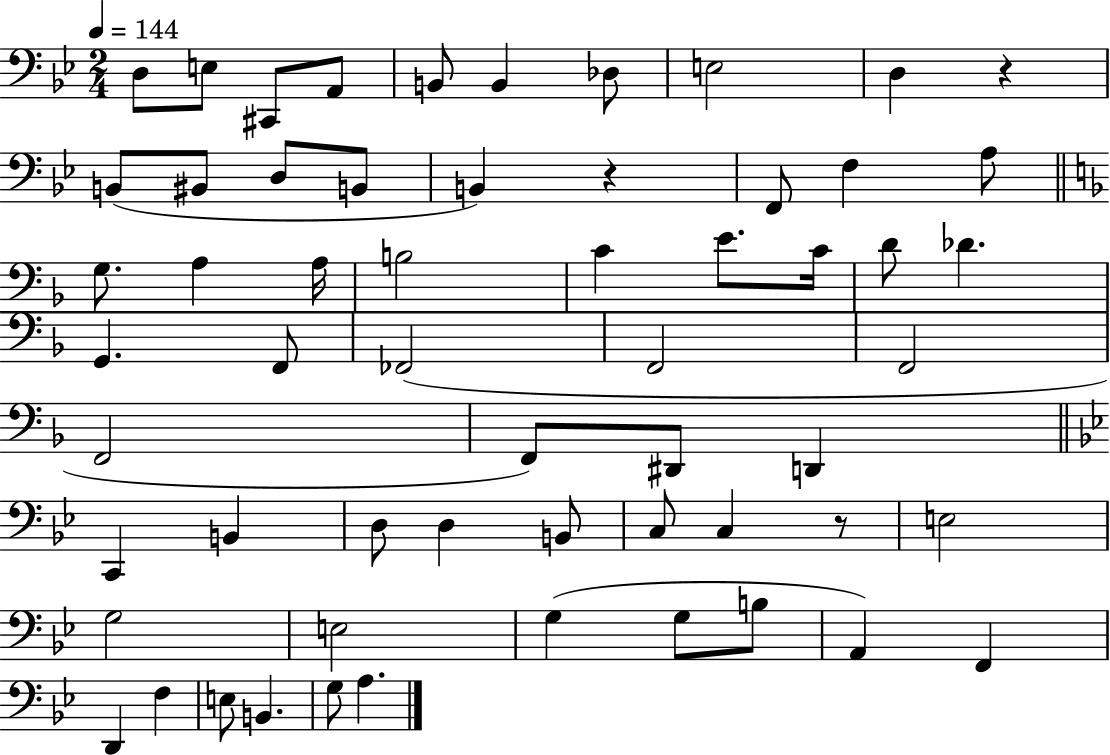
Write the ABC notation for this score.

X:1
T:
M:2/4
L:1/8
Q:1/4=144
K:Bb clef=bass
D, =E, ^C,, A,, | =B,, =B,,2 _D, | =E,4 | D,2 z2 |
(=B,, ^B,, D, =B,, | =B,,2) z2 | F,, F,2 A, ||
K:F clef=bass
G,3/2 A,2 A,/2 | =B,4 | C2 E3/2 C/2 | D _D3 |
G,,3 F,, | (_F,,4 | F,,4 | F,,4 |
F,,4 | F,,) ^D,, =D,,2 ||
K:Bb clef=bass
C,,2 =B,,2 | D, D,2 =B,, | C, C,2 z | =E,4 |
G,4 | =E,4 | (G,2 G, =B, | A,,2) F,,2 |
D,,2 F,2 | =E, =B,,3 | G, A,3 |]